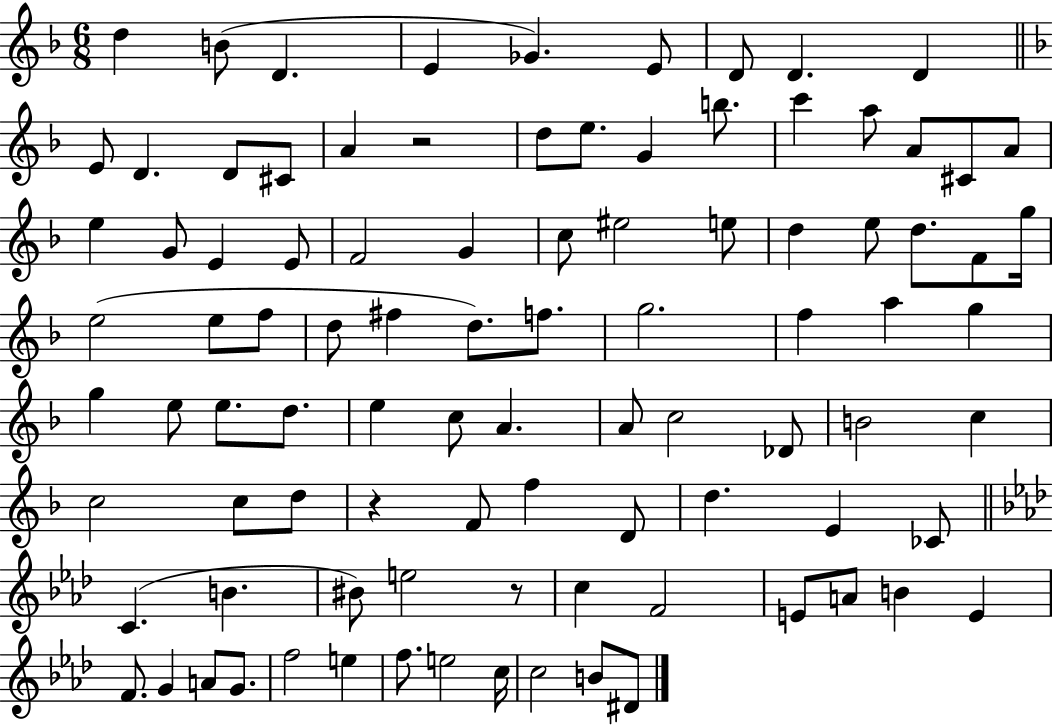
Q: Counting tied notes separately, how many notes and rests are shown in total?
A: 94